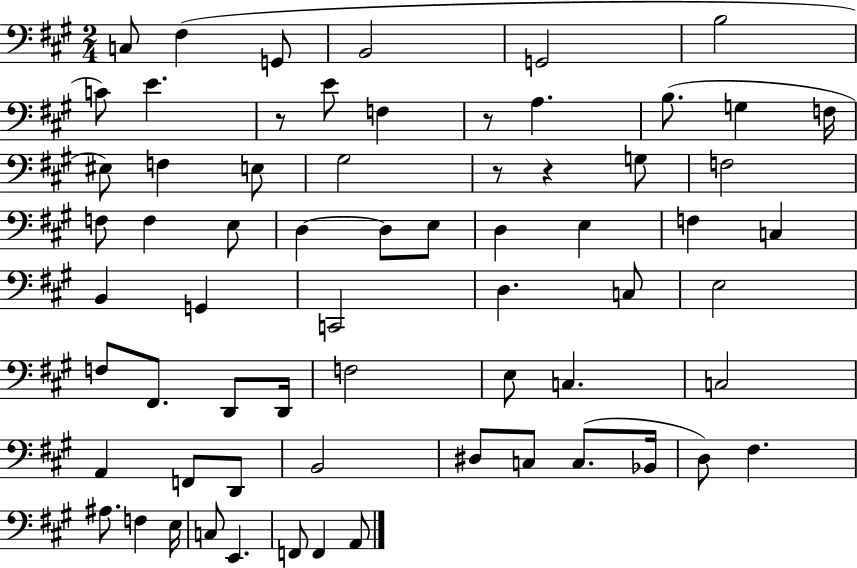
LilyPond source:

{
  \clef bass
  \numericTimeSignature
  \time 2/4
  \key a \major
  c8 fis4( g,8 | b,2 | g,2 | b2 | \break c'8) e'4. | r8 e'8 f4 | r8 a4. | b8.( g4 f16 | \break eis8) f4 e8 | gis2 | r8 r4 g8 | f2 | \break f8 f4 e8 | d4~ d8 e8 | d4 e4 | f4 c4 | \break b,4 g,4 | c,2 | d4. c8 | e2 | \break f8 fis,8. d,8 d,16 | f2 | e8 c4. | c2 | \break a,4 f,8 d,8 | b,2 | dis8 c8 c8.( bes,16 | d8) fis4. | \break ais8. f4 e16 | c8 e,4. | f,8 f,4 a,8 | \bar "|."
}